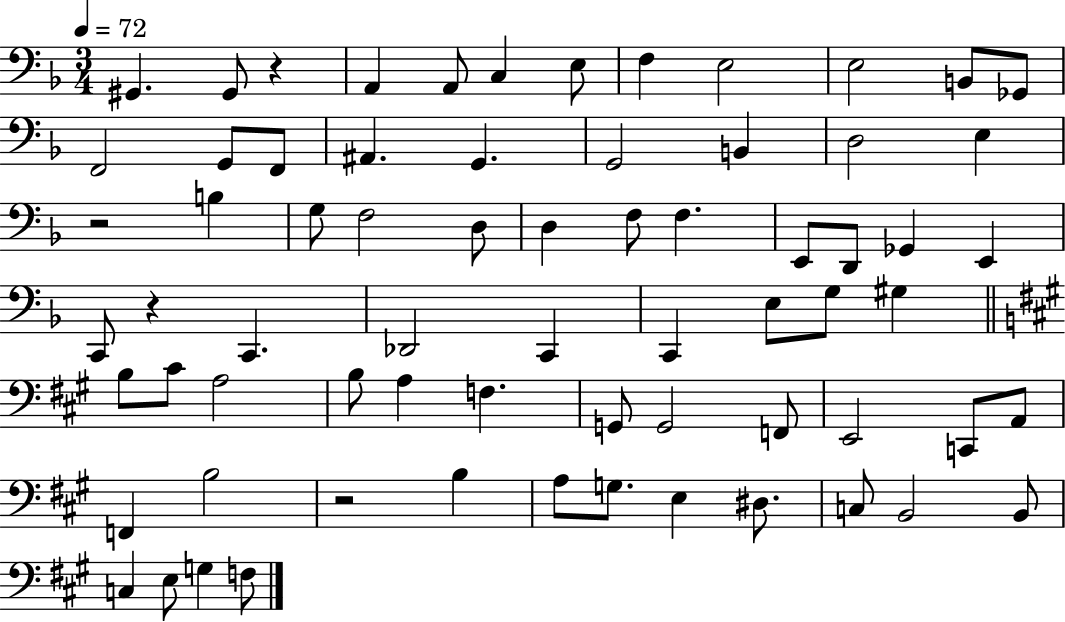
{
  \clef bass
  \numericTimeSignature
  \time 3/4
  \key f \major
  \tempo 4 = 72
  gis,4. gis,8 r4 | a,4 a,8 c4 e8 | f4 e2 | e2 b,8 ges,8 | \break f,2 g,8 f,8 | ais,4. g,4. | g,2 b,4 | d2 e4 | \break r2 b4 | g8 f2 d8 | d4 f8 f4. | e,8 d,8 ges,4 e,4 | \break c,8 r4 c,4. | des,2 c,4 | c,4 e8 g8 gis4 | \bar "||" \break \key a \major b8 cis'8 a2 | b8 a4 f4. | g,8 g,2 f,8 | e,2 c,8 a,8 | \break f,4 b2 | r2 b4 | a8 g8. e4 dis8. | c8 b,2 b,8 | \break c4 e8 g4 f8 | \bar "|."
}